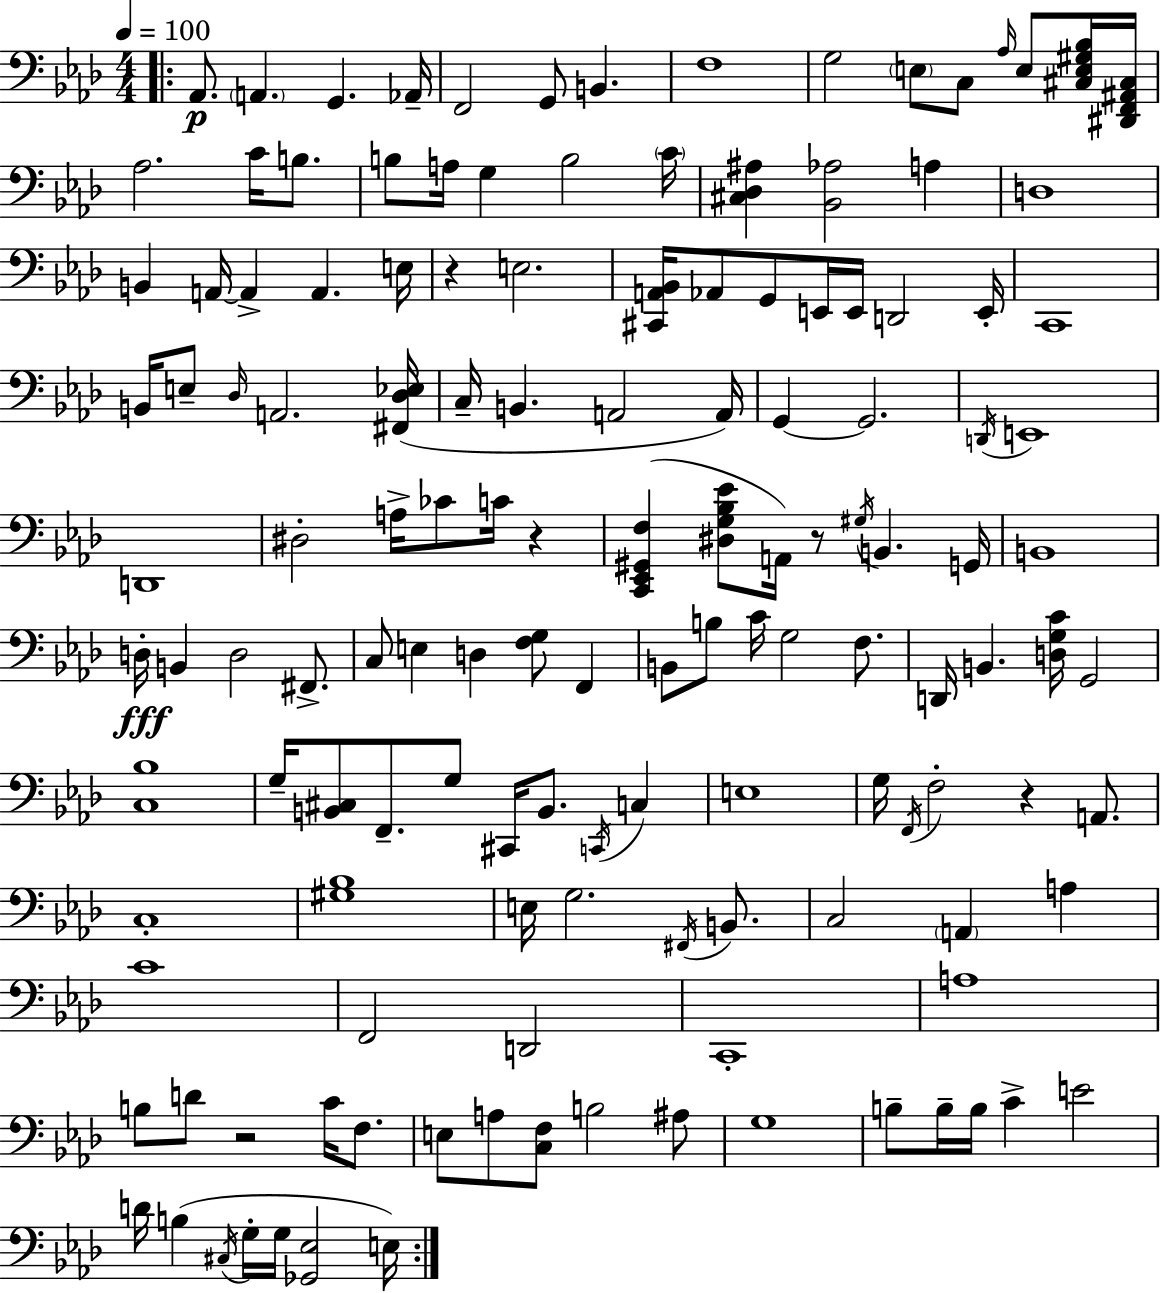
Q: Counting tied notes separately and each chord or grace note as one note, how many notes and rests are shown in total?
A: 139